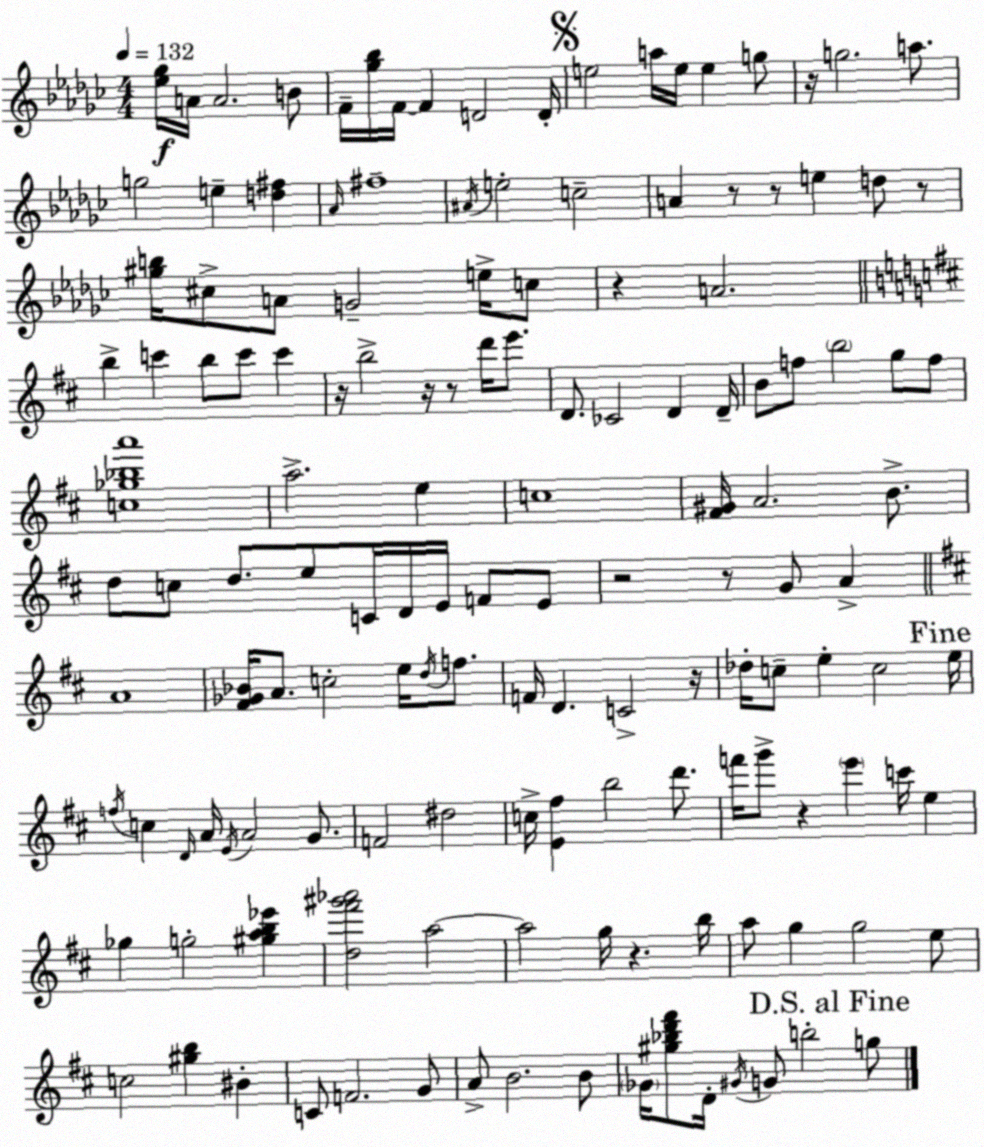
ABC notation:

X:1
T:
M:4/4
L:1/8
Q:1/4=132
K:Ebm
!f![eg]/2 =A/2 =A6 =B | !tenuto!F/2 [gb]/2 F/2- F2 =D4 .=D/2 !segno!| =e4 =a/2 =e/2 =e2 =g | z/2 =g6 =a3/2 |
=g4 !tenuto!=e2 [=d^f]2 | {A/2} !tenuto!^f8 | {/^A/2} .=e4 !tenuto!=c4 | =A2 z z =e2 =d z |
[^g=b]/2 !accent!^c =A !tenuto!=G4 !accent!=e/2 =c | z2 =A6 ||
K:Bm
!accent!b2 =c'2 b =c' =c'2 | z/2 !accent!b4 z/2 z d'/2 e'3/2 | D3/2 _C4 D2 !tenuto!D/2 | B =f b4 g =f |
[=c_g_ba']8 | !accent!a6 e2 | =c8 | [F^G]/2 A6 !accent!B3/2 |
d =c d3/2 e =C/2 D/2 E/2 =F E | z4 z G !accent!A2 ||
K:Bm
A8 | [F_G_B]/2 A3/2 .=c4 e/2 {/d/2} =f3/2 | =F/2 D3 !accent!=C4 z/2 | ._d/2 !tenuto!=c .e2 =c4 e/2 "^Fine"|
{/=f/2} =c2 {D/2} A/2 {/E/2} A4 G3/2 | =F4 ^d4 | !accent!=c/2 [Ef]2 b4 d'3/2 | =f'/2 !accent!g' z2 e'2 =c'/2 e2 |
_g2 .=g4 [^gab_e']2 | [df'^g'_a']4 =a4- | a4 g/2 z3 b/2 | a g2 g4 e |
=c4 [^gb]2 .^B2 | =C =F6 G | !accent!A B6 B | _G/2 [^g_bd'f'] .D/2 {/^G/2} =G .=b4 =g "^D.S. al Fine"|]